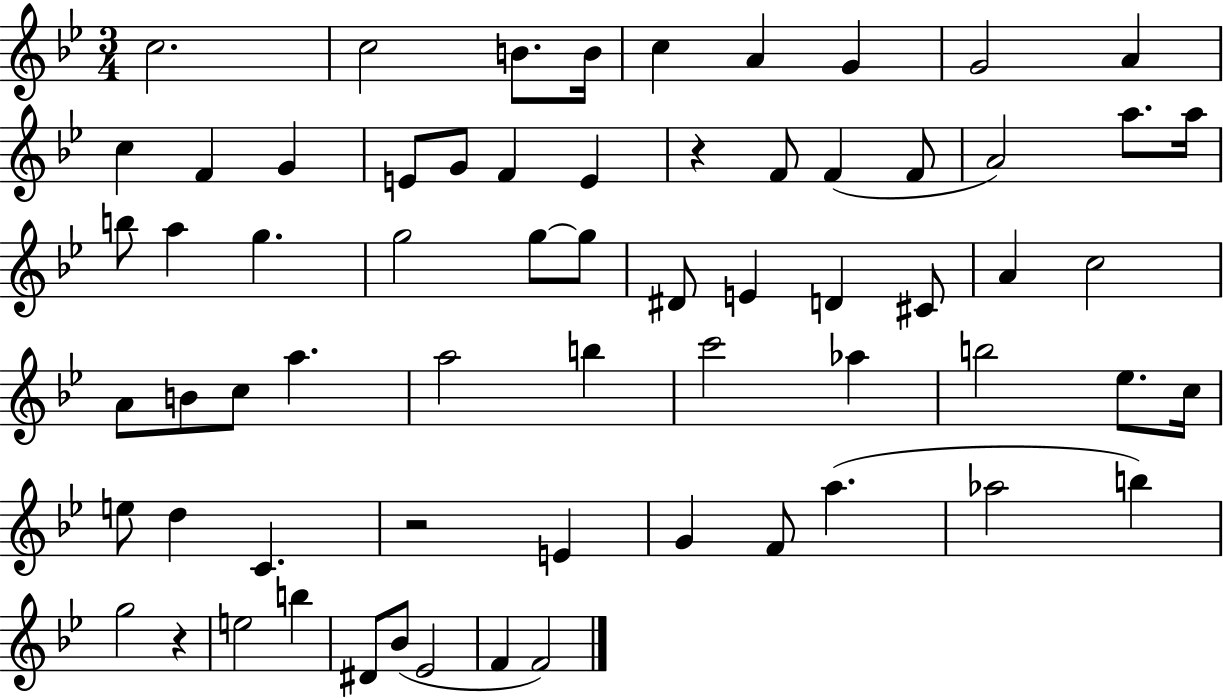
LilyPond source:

{
  \clef treble
  \numericTimeSignature
  \time 3/4
  \key bes \major
  c''2. | c''2 b'8. b'16 | c''4 a'4 g'4 | g'2 a'4 | \break c''4 f'4 g'4 | e'8 g'8 f'4 e'4 | r4 f'8 f'4( f'8 | a'2) a''8. a''16 | \break b''8 a''4 g''4. | g''2 g''8~ g''8 | dis'8 e'4 d'4 cis'8 | a'4 c''2 | \break a'8 b'8 c''8 a''4. | a''2 b''4 | c'''2 aes''4 | b''2 ees''8. c''16 | \break e''8 d''4 c'4. | r2 e'4 | g'4 f'8 a''4.( | aes''2 b''4) | \break g''2 r4 | e''2 b''4 | dis'8 bes'8( ees'2 | f'4 f'2) | \break \bar "|."
}